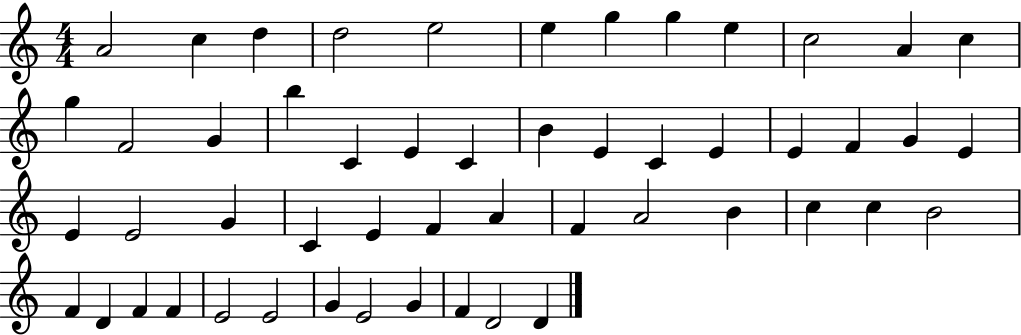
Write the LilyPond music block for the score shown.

{
  \clef treble
  \numericTimeSignature
  \time 4/4
  \key c \major
  a'2 c''4 d''4 | d''2 e''2 | e''4 g''4 g''4 e''4 | c''2 a'4 c''4 | \break g''4 f'2 g'4 | b''4 c'4 e'4 c'4 | b'4 e'4 c'4 e'4 | e'4 f'4 g'4 e'4 | \break e'4 e'2 g'4 | c'4 e'4 f'4 a'4 | f'4 a'2 b'4 | c''4 c''4 b'2 | \break f'4 d'4 f'4 f'4 | e'2 e'2 | g'4 e'2 g'4 | f'4 d'2 d'4 | \break \bar "|."
}